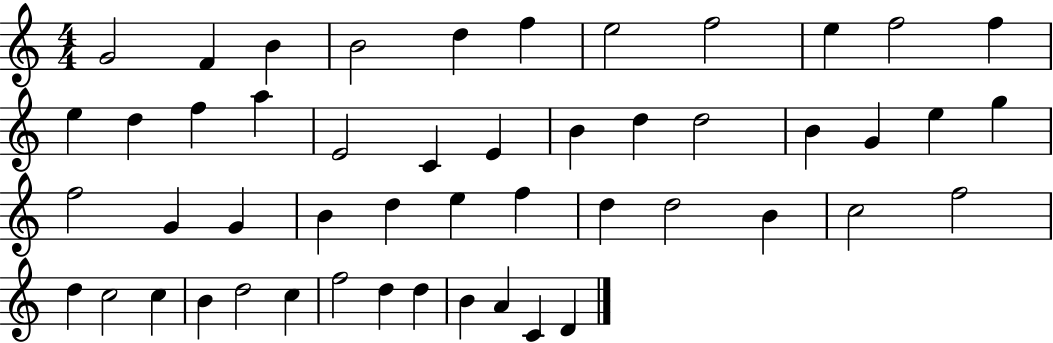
X:1
T:
M:4/4
L:1/8
K:C
G4 F2 B2 | B4 d2 f2 | e4 f4 | e2 f4 f2 |
e2 d2 f2 a2 | E4 C2 E2 | B2 d2 d4 | B2 G2 e2 g2 |
f4 G2 G2 | B2 d2 e2 f2 | d2 d4 B2 | c4 f4 |
d2 c4 c2 | B2 d4 c2 | f4 d2 d2 | B2 A2 C2 D2 |]